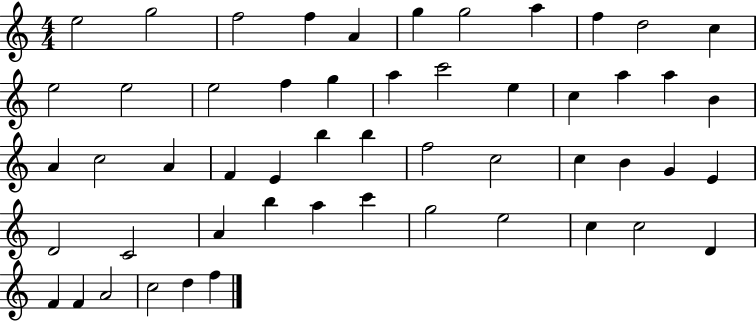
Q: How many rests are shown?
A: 0